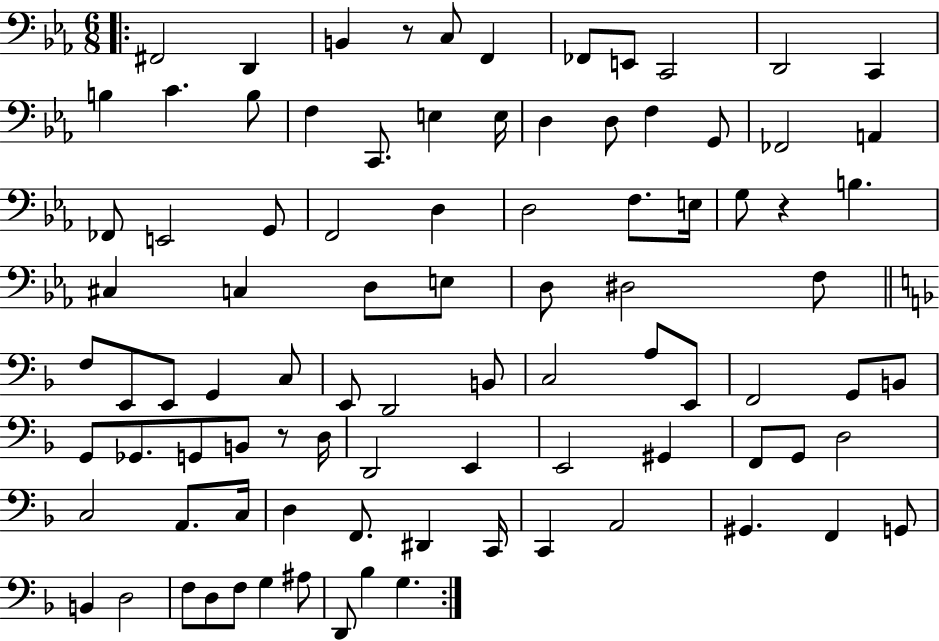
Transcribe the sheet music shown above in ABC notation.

X:1
T:
M:6/8
L:1/8
K:Eb clef=bass
|: ^F,,4 D,,2 | =B,,2 z C, F,,2 | _F,, =E,, C,,4 | D,,4 C,,2 |
=B,2 C3 =B, | F,2 C,,3/2 =E,2 =E,/2 | D,2 D, F,2 G,, | _F,,4 =A,,2 |
_F,, =E,,4 G,, | F,,4 D,2 | D,4 F,3/2 =E,/2 | G, z2 =B,3 |
^C,2 =C,2 D, =E, | D, ^D,4 F, ||
K:Dm clef=bass
F, E,, E,, G,,2 C, | E,, D,,4 =B,, | C,4 A, E,, | F,,4 G,, =B,, |
G,, _G,,3/2 =G,, =B,, z D,/2 | D,,4 E,,2 | E,,4 ^G,,2 | F,, G,, D,4 |
C,4 A,,3/2 C,/2 | D,2 F,,3/2 ^D,,2 C,,/2 | C,,2 A,,4 | ^G,,3 F,,2 =G,, |
=B,,2 D,4 | F, D, F, G,2 ^A, | D,, B,2 G,3 :|